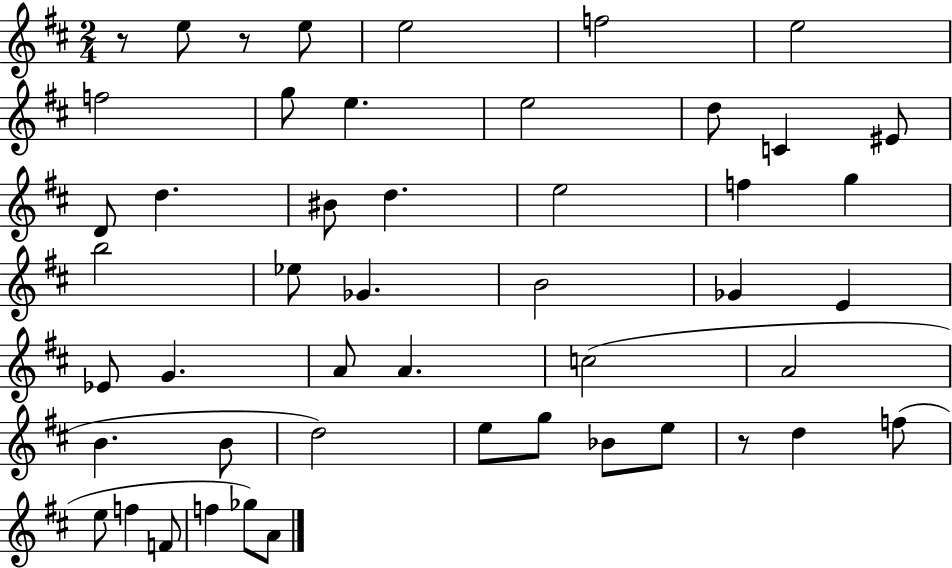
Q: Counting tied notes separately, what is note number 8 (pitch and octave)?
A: E5